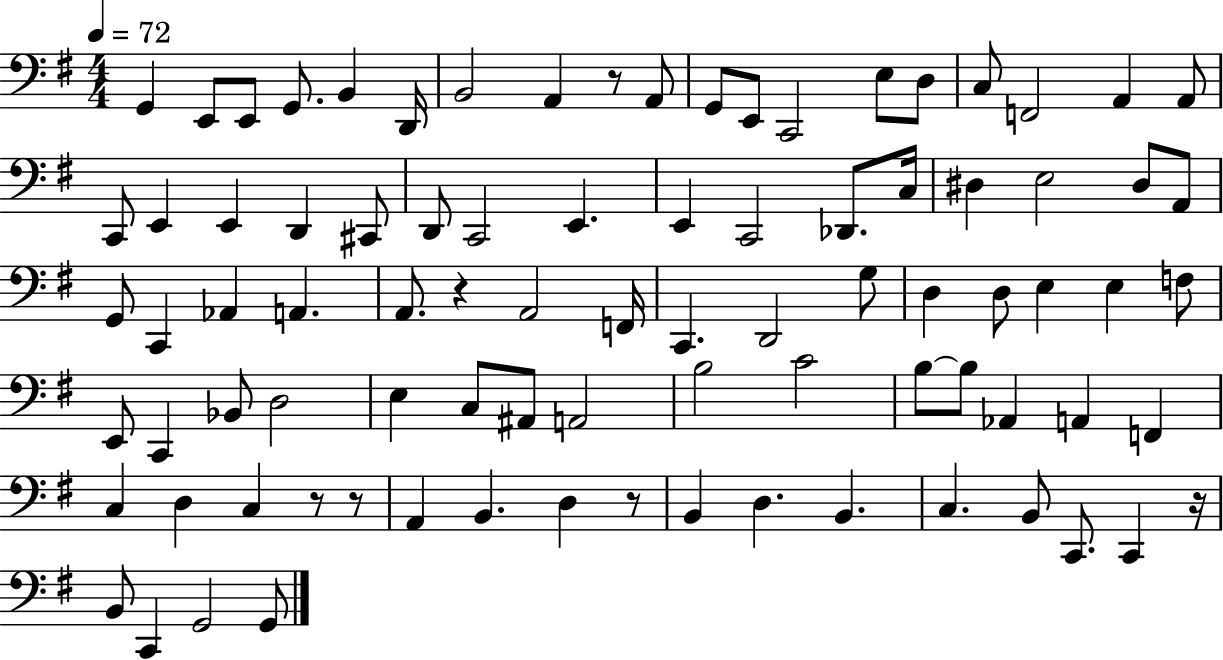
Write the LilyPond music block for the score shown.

{
  \clef bass
  \numericTimeSignature
  \time 4/4
  \key g \major
  \tempo 4 = 72
  g,4 e,8 e,8 g,8. b,4 d,16 | b,2 a,4 r8 a,8 | g,8 e,8 c,2 e8 d8 | c8 f,2 a,4 a,8 | \break c,8 e,4 e,4 d,4 cis,8 | d,8 c,2 e,4. | e,4 c,2 des,8. c16 | dis4 e2 dis8 a,8 | \break g,8 c,4 aes,4 a,4. | a,8. r4 a,2 f,16 | c,4. d,2 g8 | d4 d8 e4 e4 f8 | \break e,8 c,4 bes,8 d2 | e4 c8 ais,8 a,2 | b2 c'2 | b8~ b8 aes,4 a,4 f,4 | \break c4 d4 c4 r8 r8 | a,4 b,4. d4 r8 | b,4 d4. b,4. | c4. b,8 c,8. c,4 r16 | \break b,8 c,4 g,2 g,8 | \bar "|."
}